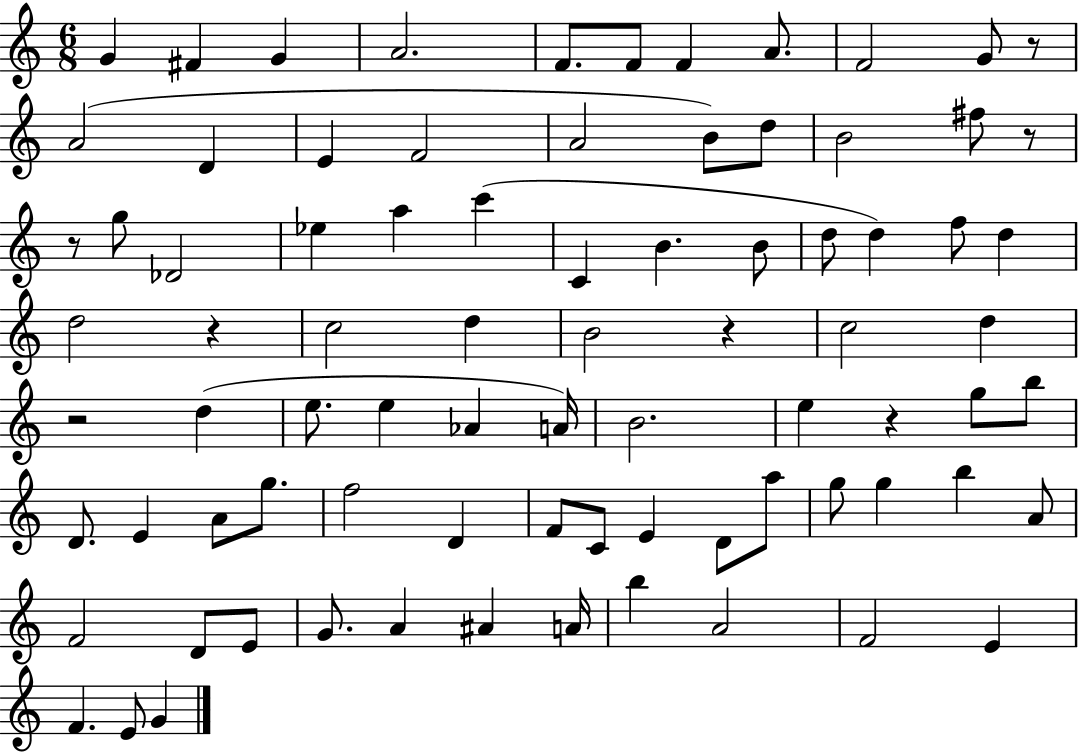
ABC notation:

X:1
T:
M:6/8
L:1/8
K:C
G2 ^F2 G2 | A6 | F3/2 F F2 A3/2 | F4 G z |
(A4 D2 | E2 F4 | A4 B) d | B4 ^f z |
z g _D4 | _e2 a2 (c'2 | C2 B3 B | d d2) f d2 |
d4 z2 | c4 d2 | B4 z2 | c4 d2 |
z4 (d2 | e3/2 e2 _A2 =A/2) | B6 | e2 z2 g b |
D3/2 E2 A g3/2 | f4 D2 | F C E2 D a | g g2 b2 A |
F4 D E | G3/2 A2 ^A2 =A/2 | b2 A4 | F4 E2 |
F3 E G2 |]